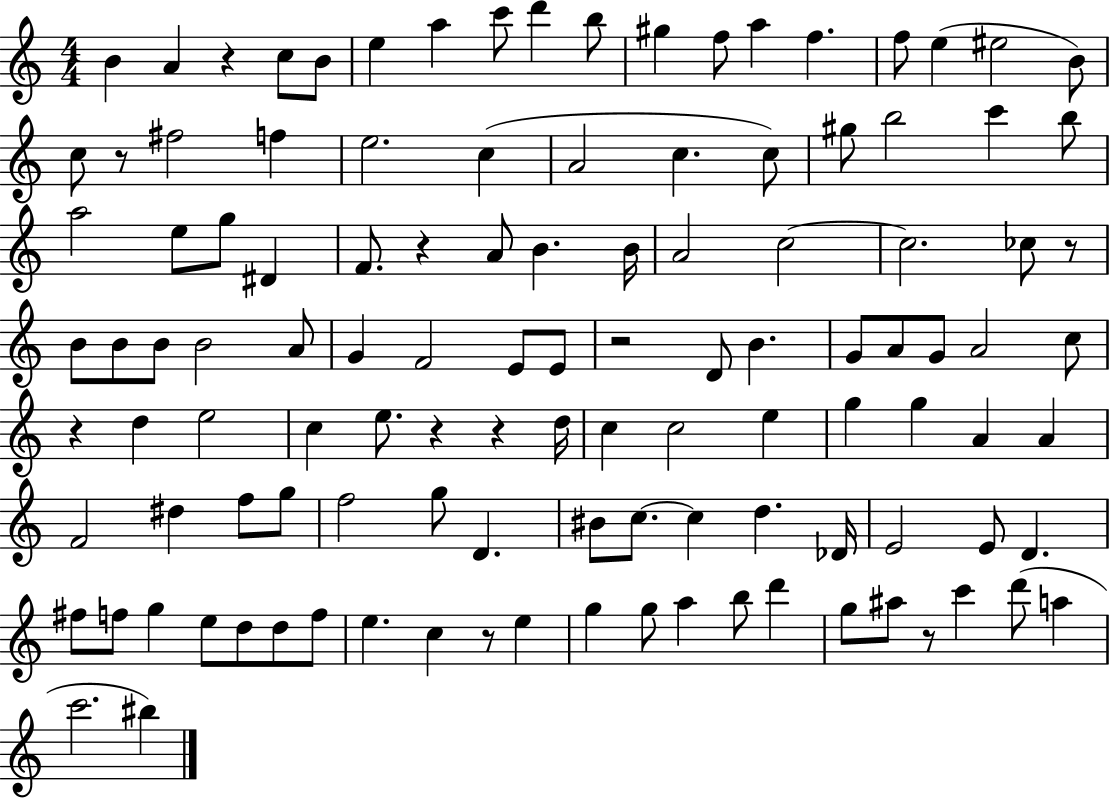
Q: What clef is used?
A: treble